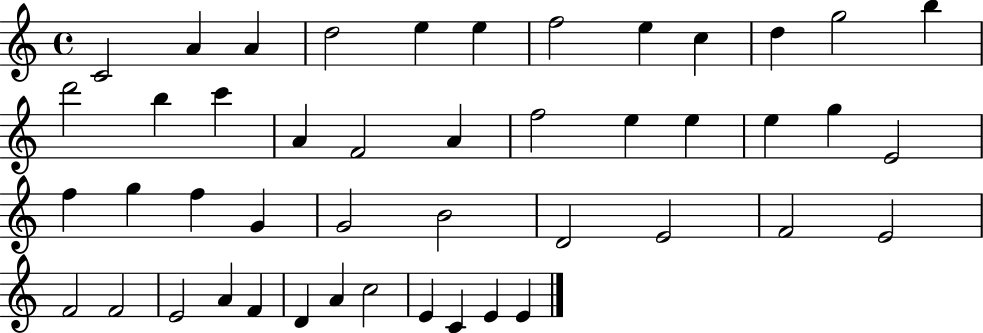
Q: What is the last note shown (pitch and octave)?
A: E4